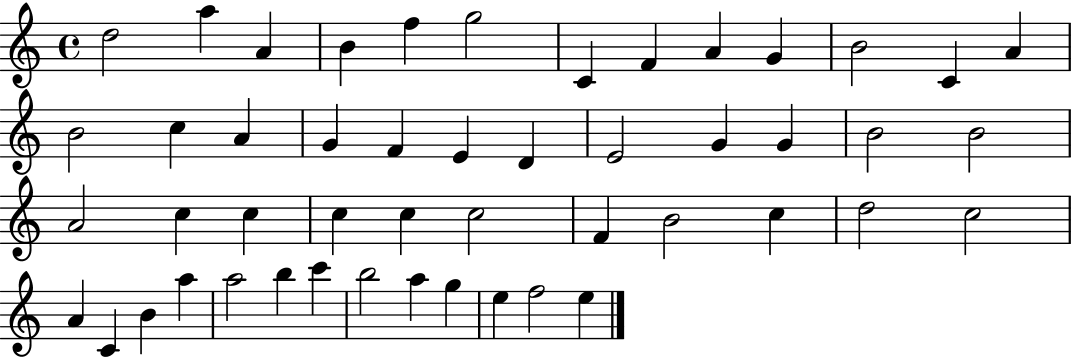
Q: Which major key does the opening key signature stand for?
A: C major